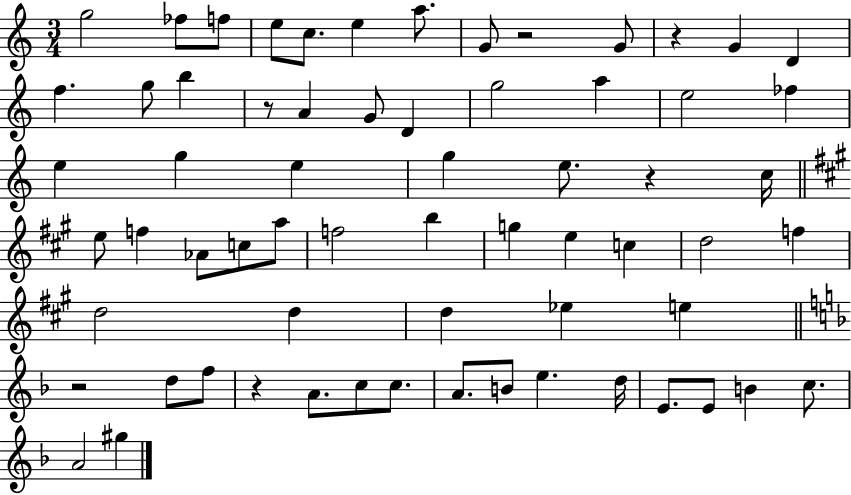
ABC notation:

X:1
T:
M:3/4
L:1/8
K:C
g4 _f =f | e c3/2 e2 a3/2 | G z4 G | z2 G2 D2 |
f3 g b2 | z A2 G D2 | g4 a2 | e4 _f2 |
e2 g2 e2 | g2 e3/2 z2 c/2 ||
K:A
e =f2 _A =c =a | =f4 b2 | =g2 e2 =c2 | d4 =f2 |
d4 d2 | d2 _e2 =e2 ||
K:Dm
z4 d f | z2 A3/2 c c3/2 | A3/2 =B e3 d/2 | E3/2 E =B2 c3/2 |
A4 ^g2 |]